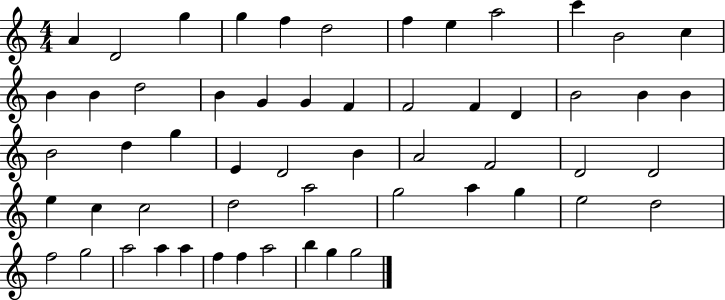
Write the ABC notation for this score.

X:1
T:
M:4/4
L:1/8
K:C
A2 D4 g2 | g2 f2 d4 | f2 e2 a4 | c'2 B4 c2 |
B2 B2 d4 | B2 G2 G2 F2 | F4 F2 D2 | B4 B2 B2 |
B4 d2 g2 | E2 D4 B2 | A4 F4 | D4 D4 |
e2 c2 c4 | d4 a4 | g4 a2 g2 | e4 d4 |
f4 g4 | a4 a2 a2 | f2 f2 a4 | b2 g2 g4 |]